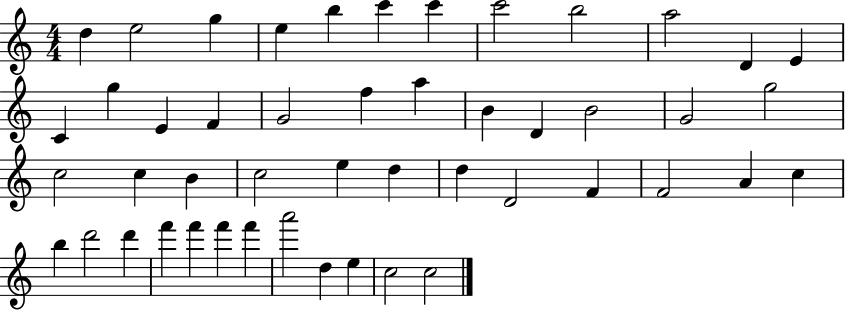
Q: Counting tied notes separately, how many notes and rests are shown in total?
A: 48